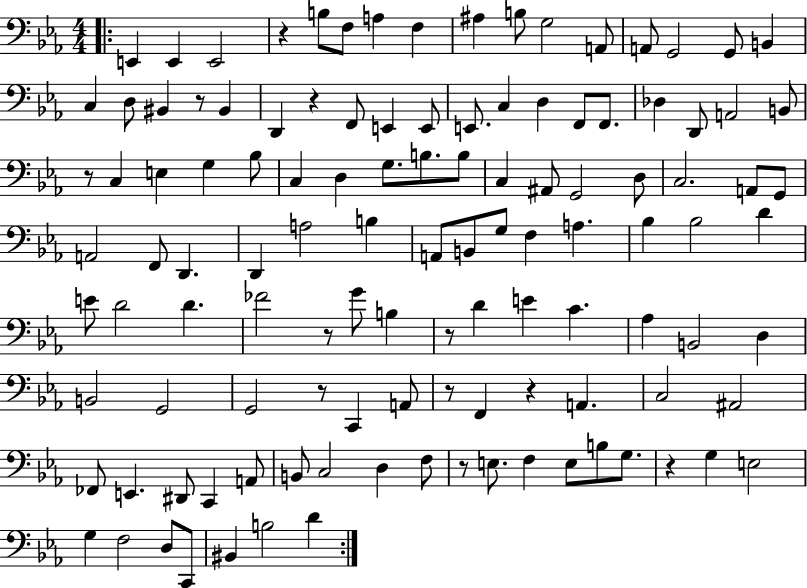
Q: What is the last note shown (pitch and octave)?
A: D4